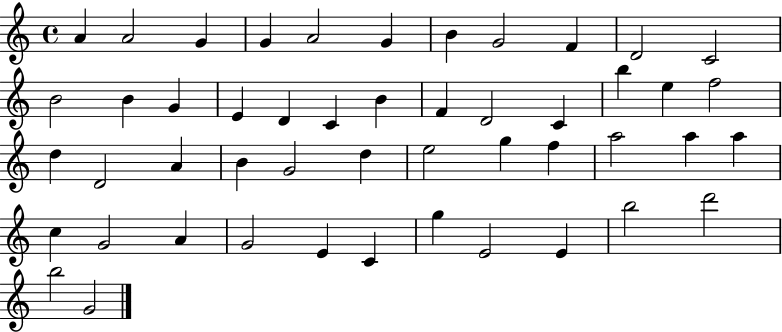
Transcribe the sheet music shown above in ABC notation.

X:1
T:
M:C
L:1/8
K:C
A2 A4 G2 | G2 A4 G2 | B2 G4 F2 | D4 C4 |
B4 B2 G2 | E2 D2 C2 B2 | F2 D4 C2 | b2 e2 f4 |
d2 D4 A2 | B2 G4 d2 | e4 g2 f2 | a4 a2 a2 |
c2 G4 A2 | G4 E2 C2 | g2 E4 E2 | b4 d'4 |
b4 G4 |]